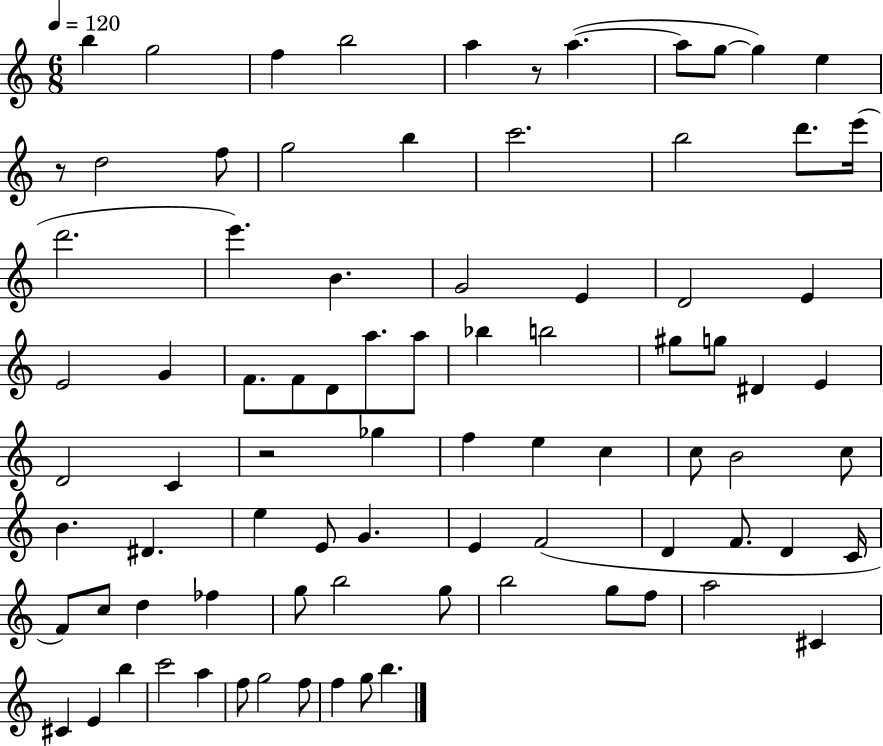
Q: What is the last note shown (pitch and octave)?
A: B5